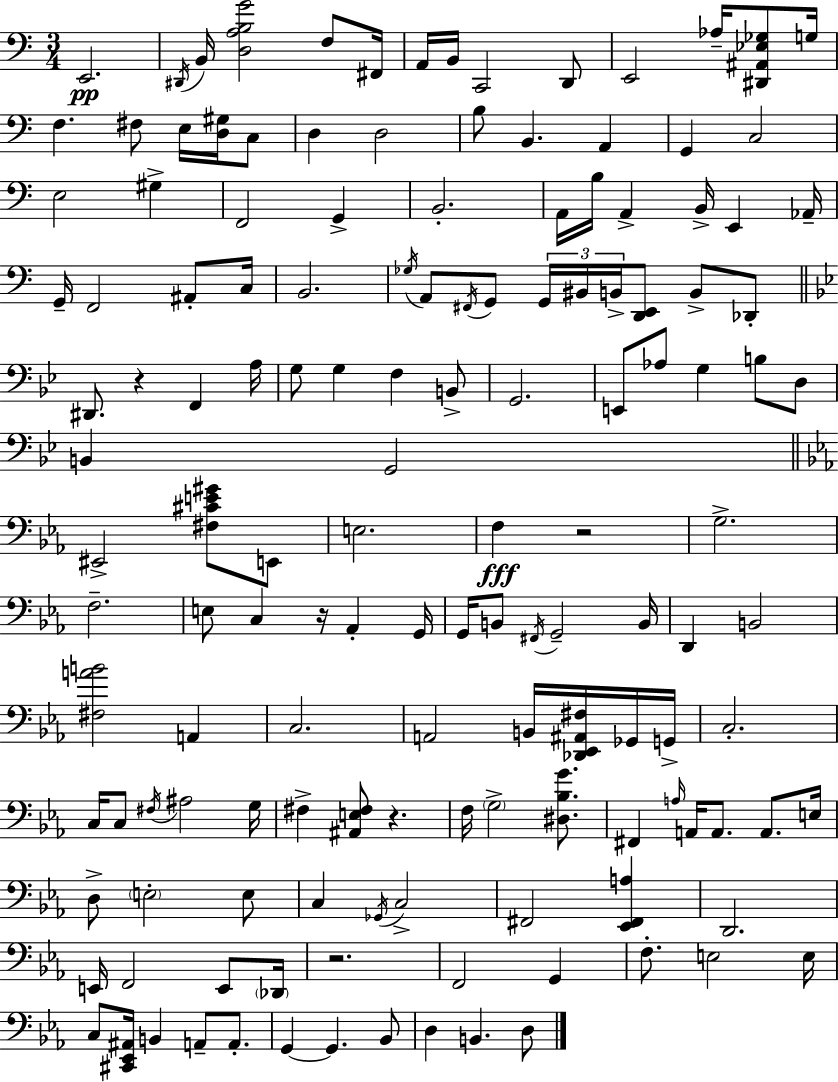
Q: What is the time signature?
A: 3/4